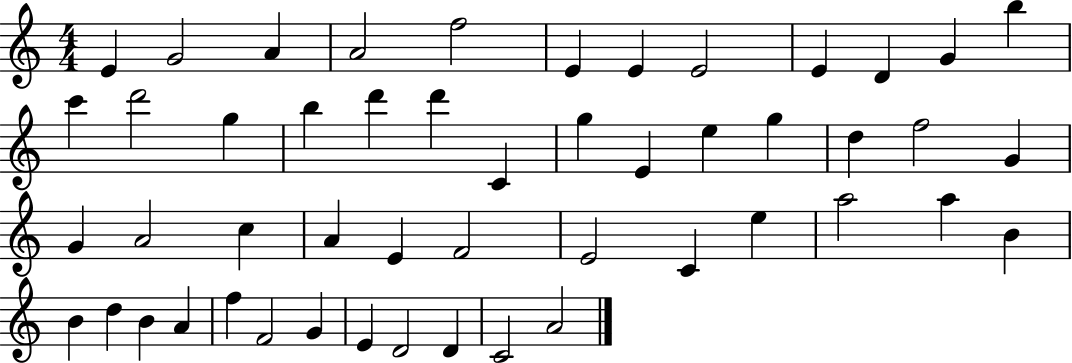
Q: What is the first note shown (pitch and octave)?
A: E4